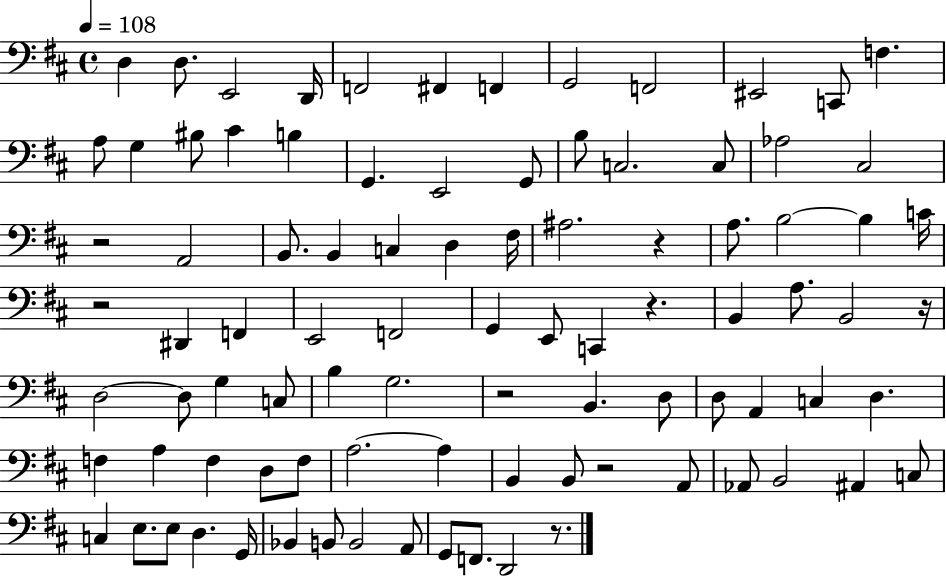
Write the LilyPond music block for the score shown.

{
  \clef bass
  \time 4/4
  \defaultTimeSignature
  \key d \major
  \tempo 4 = 108
  d4 d8. e,2 d,16 | f,2 fis,4 f,4 | g,2 f,2 | eis,2 c,8 f4. | \break a8 g4 bis8 cis'4 b4 | g,4. e,2 g,8 | b8 c2. c8 | aes2 cis2 | \break r2 a,2 | b,8. b,4 c4 d4 fis16 | ais2. r4 | a8. b2~ b4 c'16 | \break r2 dis,4 f,4 | e,2 f,2 | g,4 e,8 c,4 r4. | b,4 a8. b,2 r16 | \break d2~ d8 g4 c8 | b4 g2. | r2 b,4. d8 | d8 a,4 c4 d4. | \break f4 a4 f4 d8 f8 | a2.~ a4 | b,4 b,8 r2 a,8 | aes,8 b,2 ais,4 c8 | \break c4 e8. e8 d4. g,16 | bes,4 b,8 b,2 a,8 | g,8 f,8. d,2 r8. | \bar "|."
}